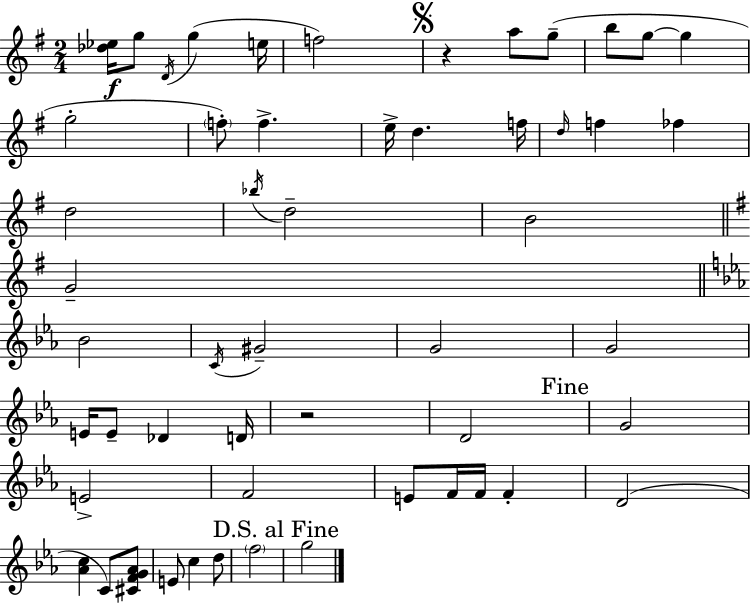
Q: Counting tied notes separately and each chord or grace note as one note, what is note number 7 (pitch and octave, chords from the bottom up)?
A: A5